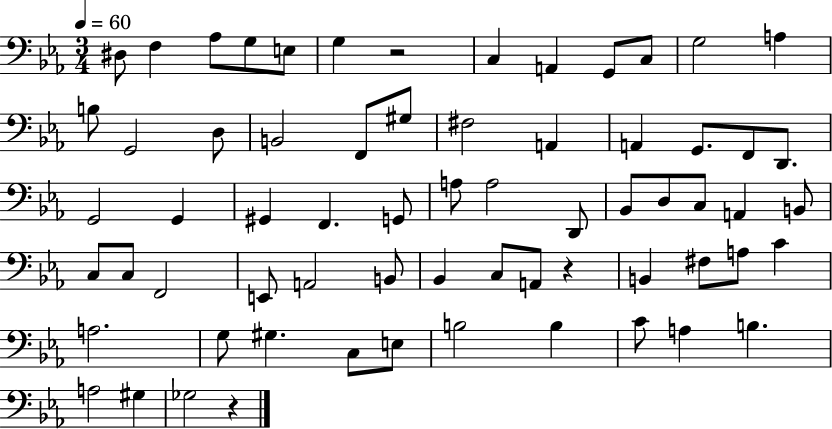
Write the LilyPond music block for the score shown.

{
  \clef bass
  \numericTimeSignature
  \time 3/4
  \key ees \major
  \tempo 4 = 60
  dis8 f4 aes8 g8 e8 | g4 r2 | c4 a,4 g,8 c8 | g2 a4 | \break b8 g,2 d8 | b,2 f,8 gis8 | fis2 a,4 | a,4 g,8. f,8 d,8. | \break g,2 g,4 | gis,4 f,4. g,8 | a8 a2 d,8 | bes,8 d8 c8 a,4 b,8 | \break c8 c8 f,2 | e,8 a,2 b,8 | bes,4 c8 a,8 r4 | b,4 fis8 a8 c'4 | \break a2. | g8 gis4. c8 e8 | b2 b4 | c'8 a4 b4. | \break a2 gis4 | ges2 r4 | \bar "|."
}